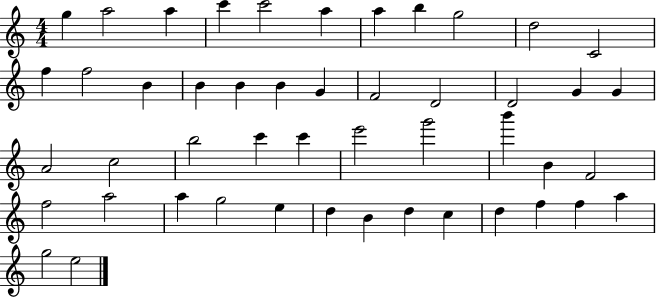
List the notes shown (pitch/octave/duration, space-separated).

G5/q A5/h A5/q C6/q C6/h A5/q A5/q B5/q G5/h D5/h C4/h F5/q F5/h B4/q B4/q B4/q B4/q G4/q F4/h D4/h D4/h G4/q G4/q A4/h C5/h B5/h C6/q C6/q E6/h G6/h B6/q B4/q F4/h F5/h A5/h A5/q G5/h E5/q D5/q B4/q D5/q C5/q D5/q F5/q F5/q A5/q G5/h E5/h